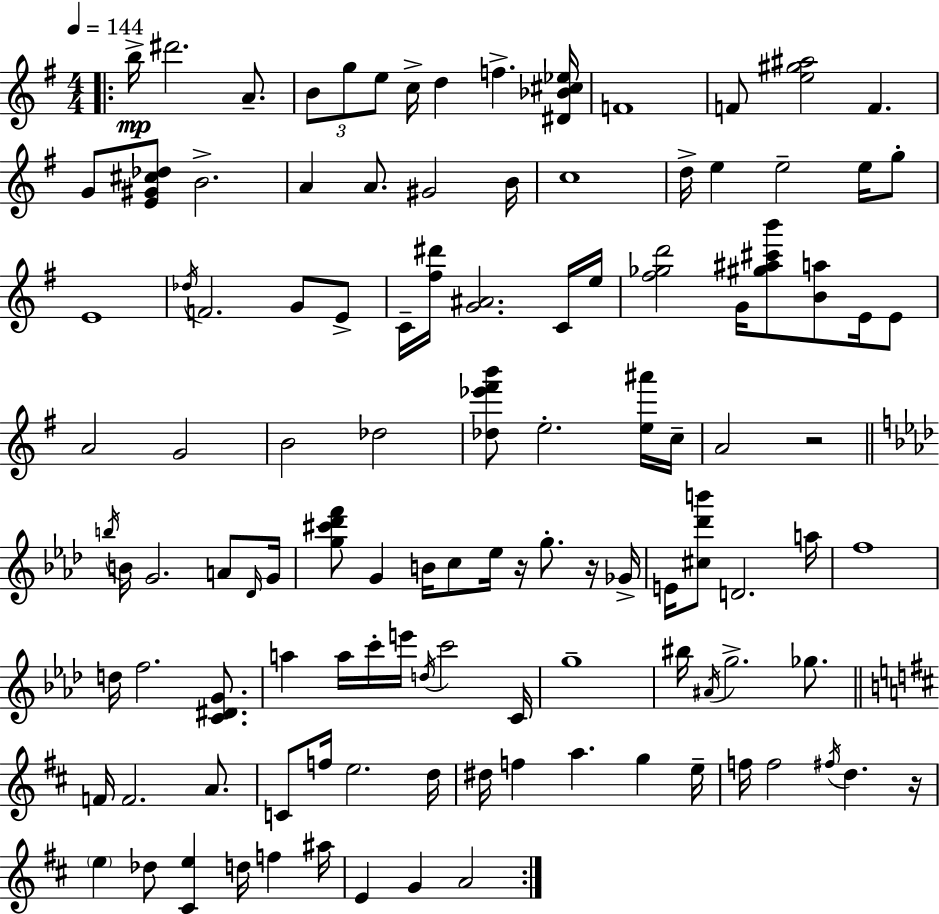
X:1
T:
M:4/4
L:1/8
Q:1/4=144
K:Em
|: !mp!!accent!b/2 ^d'6 !tenuto!A3/2 | (3B g e !accent!c/2 d2 !accent!=f3 [^D_B^c_e]/2 | =F8 | =F [e^g^a]4 =F3 |
G [E^G^c_d] !accent!B6 | A2 A3/2 ^G4 B/2 | c8 | !accent!d/2 e2 !tenuto!e4 e/2 .g |
E8 | {/_d/2} =F6 G !accent!E | !tenuto!C/2 [f^d']/2 [G^A]6 C/2 e/2 | [f_gd']4 =G/2 [^g^a^c'b'] [B=a] E/2 E |
A4 G4 | B4 _d4 | [_d_e'f'b'] .=e6 [=e^a']/2 !tenuto!c/2 | A4 z4 ||
K:Ab
{/=b/2} =B/2 G6 =A {D/2} G/2 | [g^c'd'f'] G2 =B/2 =c e/2 z/2 .g3/2 z/2 !accent!_G/2 | =E/2 [^cd'=b'] =D6 =a/2 | f8 |
=d/2 f6 [C^DG]3/2 | =a2 =a/2 .c'/2 =e'/2 {/=d/2} c'4 C/2 | !tenuto!g8 | ^b/2 {/^A/2} !accent!g6 _g3/2 ||
K:D
=F/2 =F6 A3/2 | =C =f/2 e6 d/2 | ^d/2 =f2 a3 g2 !tenuto!e/2 | =f/2 =f4 {/^f/2} d3 z/2 |
e2 _d [Ce]2 =d/2 =f2 ^a/2 | E2 G2 A4 :|